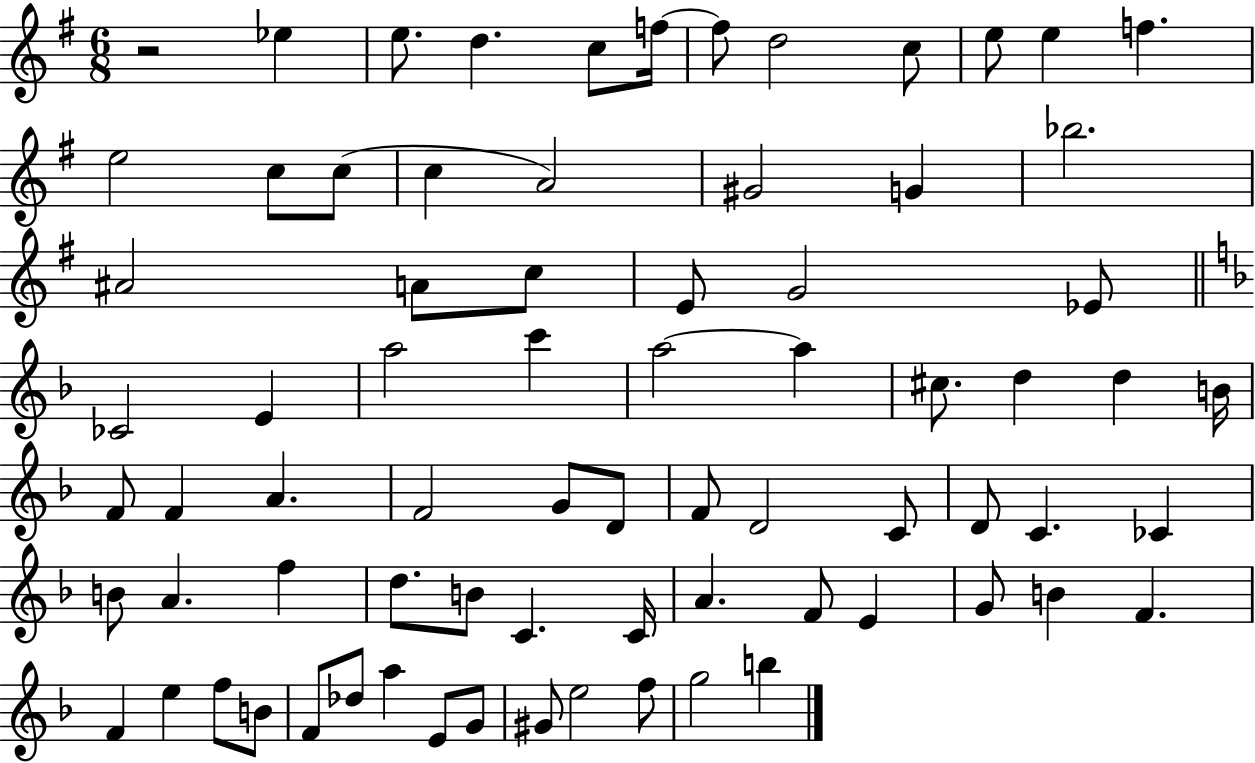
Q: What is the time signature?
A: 6/8